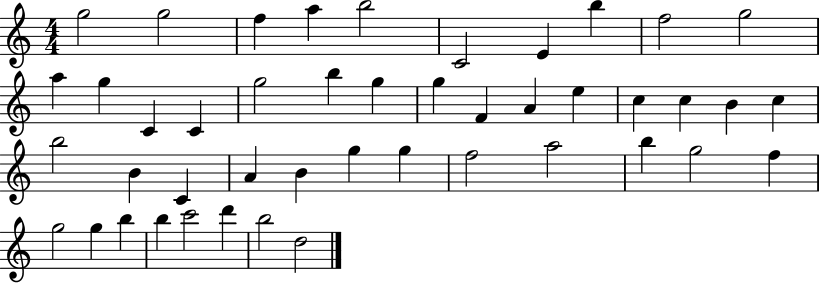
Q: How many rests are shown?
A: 0